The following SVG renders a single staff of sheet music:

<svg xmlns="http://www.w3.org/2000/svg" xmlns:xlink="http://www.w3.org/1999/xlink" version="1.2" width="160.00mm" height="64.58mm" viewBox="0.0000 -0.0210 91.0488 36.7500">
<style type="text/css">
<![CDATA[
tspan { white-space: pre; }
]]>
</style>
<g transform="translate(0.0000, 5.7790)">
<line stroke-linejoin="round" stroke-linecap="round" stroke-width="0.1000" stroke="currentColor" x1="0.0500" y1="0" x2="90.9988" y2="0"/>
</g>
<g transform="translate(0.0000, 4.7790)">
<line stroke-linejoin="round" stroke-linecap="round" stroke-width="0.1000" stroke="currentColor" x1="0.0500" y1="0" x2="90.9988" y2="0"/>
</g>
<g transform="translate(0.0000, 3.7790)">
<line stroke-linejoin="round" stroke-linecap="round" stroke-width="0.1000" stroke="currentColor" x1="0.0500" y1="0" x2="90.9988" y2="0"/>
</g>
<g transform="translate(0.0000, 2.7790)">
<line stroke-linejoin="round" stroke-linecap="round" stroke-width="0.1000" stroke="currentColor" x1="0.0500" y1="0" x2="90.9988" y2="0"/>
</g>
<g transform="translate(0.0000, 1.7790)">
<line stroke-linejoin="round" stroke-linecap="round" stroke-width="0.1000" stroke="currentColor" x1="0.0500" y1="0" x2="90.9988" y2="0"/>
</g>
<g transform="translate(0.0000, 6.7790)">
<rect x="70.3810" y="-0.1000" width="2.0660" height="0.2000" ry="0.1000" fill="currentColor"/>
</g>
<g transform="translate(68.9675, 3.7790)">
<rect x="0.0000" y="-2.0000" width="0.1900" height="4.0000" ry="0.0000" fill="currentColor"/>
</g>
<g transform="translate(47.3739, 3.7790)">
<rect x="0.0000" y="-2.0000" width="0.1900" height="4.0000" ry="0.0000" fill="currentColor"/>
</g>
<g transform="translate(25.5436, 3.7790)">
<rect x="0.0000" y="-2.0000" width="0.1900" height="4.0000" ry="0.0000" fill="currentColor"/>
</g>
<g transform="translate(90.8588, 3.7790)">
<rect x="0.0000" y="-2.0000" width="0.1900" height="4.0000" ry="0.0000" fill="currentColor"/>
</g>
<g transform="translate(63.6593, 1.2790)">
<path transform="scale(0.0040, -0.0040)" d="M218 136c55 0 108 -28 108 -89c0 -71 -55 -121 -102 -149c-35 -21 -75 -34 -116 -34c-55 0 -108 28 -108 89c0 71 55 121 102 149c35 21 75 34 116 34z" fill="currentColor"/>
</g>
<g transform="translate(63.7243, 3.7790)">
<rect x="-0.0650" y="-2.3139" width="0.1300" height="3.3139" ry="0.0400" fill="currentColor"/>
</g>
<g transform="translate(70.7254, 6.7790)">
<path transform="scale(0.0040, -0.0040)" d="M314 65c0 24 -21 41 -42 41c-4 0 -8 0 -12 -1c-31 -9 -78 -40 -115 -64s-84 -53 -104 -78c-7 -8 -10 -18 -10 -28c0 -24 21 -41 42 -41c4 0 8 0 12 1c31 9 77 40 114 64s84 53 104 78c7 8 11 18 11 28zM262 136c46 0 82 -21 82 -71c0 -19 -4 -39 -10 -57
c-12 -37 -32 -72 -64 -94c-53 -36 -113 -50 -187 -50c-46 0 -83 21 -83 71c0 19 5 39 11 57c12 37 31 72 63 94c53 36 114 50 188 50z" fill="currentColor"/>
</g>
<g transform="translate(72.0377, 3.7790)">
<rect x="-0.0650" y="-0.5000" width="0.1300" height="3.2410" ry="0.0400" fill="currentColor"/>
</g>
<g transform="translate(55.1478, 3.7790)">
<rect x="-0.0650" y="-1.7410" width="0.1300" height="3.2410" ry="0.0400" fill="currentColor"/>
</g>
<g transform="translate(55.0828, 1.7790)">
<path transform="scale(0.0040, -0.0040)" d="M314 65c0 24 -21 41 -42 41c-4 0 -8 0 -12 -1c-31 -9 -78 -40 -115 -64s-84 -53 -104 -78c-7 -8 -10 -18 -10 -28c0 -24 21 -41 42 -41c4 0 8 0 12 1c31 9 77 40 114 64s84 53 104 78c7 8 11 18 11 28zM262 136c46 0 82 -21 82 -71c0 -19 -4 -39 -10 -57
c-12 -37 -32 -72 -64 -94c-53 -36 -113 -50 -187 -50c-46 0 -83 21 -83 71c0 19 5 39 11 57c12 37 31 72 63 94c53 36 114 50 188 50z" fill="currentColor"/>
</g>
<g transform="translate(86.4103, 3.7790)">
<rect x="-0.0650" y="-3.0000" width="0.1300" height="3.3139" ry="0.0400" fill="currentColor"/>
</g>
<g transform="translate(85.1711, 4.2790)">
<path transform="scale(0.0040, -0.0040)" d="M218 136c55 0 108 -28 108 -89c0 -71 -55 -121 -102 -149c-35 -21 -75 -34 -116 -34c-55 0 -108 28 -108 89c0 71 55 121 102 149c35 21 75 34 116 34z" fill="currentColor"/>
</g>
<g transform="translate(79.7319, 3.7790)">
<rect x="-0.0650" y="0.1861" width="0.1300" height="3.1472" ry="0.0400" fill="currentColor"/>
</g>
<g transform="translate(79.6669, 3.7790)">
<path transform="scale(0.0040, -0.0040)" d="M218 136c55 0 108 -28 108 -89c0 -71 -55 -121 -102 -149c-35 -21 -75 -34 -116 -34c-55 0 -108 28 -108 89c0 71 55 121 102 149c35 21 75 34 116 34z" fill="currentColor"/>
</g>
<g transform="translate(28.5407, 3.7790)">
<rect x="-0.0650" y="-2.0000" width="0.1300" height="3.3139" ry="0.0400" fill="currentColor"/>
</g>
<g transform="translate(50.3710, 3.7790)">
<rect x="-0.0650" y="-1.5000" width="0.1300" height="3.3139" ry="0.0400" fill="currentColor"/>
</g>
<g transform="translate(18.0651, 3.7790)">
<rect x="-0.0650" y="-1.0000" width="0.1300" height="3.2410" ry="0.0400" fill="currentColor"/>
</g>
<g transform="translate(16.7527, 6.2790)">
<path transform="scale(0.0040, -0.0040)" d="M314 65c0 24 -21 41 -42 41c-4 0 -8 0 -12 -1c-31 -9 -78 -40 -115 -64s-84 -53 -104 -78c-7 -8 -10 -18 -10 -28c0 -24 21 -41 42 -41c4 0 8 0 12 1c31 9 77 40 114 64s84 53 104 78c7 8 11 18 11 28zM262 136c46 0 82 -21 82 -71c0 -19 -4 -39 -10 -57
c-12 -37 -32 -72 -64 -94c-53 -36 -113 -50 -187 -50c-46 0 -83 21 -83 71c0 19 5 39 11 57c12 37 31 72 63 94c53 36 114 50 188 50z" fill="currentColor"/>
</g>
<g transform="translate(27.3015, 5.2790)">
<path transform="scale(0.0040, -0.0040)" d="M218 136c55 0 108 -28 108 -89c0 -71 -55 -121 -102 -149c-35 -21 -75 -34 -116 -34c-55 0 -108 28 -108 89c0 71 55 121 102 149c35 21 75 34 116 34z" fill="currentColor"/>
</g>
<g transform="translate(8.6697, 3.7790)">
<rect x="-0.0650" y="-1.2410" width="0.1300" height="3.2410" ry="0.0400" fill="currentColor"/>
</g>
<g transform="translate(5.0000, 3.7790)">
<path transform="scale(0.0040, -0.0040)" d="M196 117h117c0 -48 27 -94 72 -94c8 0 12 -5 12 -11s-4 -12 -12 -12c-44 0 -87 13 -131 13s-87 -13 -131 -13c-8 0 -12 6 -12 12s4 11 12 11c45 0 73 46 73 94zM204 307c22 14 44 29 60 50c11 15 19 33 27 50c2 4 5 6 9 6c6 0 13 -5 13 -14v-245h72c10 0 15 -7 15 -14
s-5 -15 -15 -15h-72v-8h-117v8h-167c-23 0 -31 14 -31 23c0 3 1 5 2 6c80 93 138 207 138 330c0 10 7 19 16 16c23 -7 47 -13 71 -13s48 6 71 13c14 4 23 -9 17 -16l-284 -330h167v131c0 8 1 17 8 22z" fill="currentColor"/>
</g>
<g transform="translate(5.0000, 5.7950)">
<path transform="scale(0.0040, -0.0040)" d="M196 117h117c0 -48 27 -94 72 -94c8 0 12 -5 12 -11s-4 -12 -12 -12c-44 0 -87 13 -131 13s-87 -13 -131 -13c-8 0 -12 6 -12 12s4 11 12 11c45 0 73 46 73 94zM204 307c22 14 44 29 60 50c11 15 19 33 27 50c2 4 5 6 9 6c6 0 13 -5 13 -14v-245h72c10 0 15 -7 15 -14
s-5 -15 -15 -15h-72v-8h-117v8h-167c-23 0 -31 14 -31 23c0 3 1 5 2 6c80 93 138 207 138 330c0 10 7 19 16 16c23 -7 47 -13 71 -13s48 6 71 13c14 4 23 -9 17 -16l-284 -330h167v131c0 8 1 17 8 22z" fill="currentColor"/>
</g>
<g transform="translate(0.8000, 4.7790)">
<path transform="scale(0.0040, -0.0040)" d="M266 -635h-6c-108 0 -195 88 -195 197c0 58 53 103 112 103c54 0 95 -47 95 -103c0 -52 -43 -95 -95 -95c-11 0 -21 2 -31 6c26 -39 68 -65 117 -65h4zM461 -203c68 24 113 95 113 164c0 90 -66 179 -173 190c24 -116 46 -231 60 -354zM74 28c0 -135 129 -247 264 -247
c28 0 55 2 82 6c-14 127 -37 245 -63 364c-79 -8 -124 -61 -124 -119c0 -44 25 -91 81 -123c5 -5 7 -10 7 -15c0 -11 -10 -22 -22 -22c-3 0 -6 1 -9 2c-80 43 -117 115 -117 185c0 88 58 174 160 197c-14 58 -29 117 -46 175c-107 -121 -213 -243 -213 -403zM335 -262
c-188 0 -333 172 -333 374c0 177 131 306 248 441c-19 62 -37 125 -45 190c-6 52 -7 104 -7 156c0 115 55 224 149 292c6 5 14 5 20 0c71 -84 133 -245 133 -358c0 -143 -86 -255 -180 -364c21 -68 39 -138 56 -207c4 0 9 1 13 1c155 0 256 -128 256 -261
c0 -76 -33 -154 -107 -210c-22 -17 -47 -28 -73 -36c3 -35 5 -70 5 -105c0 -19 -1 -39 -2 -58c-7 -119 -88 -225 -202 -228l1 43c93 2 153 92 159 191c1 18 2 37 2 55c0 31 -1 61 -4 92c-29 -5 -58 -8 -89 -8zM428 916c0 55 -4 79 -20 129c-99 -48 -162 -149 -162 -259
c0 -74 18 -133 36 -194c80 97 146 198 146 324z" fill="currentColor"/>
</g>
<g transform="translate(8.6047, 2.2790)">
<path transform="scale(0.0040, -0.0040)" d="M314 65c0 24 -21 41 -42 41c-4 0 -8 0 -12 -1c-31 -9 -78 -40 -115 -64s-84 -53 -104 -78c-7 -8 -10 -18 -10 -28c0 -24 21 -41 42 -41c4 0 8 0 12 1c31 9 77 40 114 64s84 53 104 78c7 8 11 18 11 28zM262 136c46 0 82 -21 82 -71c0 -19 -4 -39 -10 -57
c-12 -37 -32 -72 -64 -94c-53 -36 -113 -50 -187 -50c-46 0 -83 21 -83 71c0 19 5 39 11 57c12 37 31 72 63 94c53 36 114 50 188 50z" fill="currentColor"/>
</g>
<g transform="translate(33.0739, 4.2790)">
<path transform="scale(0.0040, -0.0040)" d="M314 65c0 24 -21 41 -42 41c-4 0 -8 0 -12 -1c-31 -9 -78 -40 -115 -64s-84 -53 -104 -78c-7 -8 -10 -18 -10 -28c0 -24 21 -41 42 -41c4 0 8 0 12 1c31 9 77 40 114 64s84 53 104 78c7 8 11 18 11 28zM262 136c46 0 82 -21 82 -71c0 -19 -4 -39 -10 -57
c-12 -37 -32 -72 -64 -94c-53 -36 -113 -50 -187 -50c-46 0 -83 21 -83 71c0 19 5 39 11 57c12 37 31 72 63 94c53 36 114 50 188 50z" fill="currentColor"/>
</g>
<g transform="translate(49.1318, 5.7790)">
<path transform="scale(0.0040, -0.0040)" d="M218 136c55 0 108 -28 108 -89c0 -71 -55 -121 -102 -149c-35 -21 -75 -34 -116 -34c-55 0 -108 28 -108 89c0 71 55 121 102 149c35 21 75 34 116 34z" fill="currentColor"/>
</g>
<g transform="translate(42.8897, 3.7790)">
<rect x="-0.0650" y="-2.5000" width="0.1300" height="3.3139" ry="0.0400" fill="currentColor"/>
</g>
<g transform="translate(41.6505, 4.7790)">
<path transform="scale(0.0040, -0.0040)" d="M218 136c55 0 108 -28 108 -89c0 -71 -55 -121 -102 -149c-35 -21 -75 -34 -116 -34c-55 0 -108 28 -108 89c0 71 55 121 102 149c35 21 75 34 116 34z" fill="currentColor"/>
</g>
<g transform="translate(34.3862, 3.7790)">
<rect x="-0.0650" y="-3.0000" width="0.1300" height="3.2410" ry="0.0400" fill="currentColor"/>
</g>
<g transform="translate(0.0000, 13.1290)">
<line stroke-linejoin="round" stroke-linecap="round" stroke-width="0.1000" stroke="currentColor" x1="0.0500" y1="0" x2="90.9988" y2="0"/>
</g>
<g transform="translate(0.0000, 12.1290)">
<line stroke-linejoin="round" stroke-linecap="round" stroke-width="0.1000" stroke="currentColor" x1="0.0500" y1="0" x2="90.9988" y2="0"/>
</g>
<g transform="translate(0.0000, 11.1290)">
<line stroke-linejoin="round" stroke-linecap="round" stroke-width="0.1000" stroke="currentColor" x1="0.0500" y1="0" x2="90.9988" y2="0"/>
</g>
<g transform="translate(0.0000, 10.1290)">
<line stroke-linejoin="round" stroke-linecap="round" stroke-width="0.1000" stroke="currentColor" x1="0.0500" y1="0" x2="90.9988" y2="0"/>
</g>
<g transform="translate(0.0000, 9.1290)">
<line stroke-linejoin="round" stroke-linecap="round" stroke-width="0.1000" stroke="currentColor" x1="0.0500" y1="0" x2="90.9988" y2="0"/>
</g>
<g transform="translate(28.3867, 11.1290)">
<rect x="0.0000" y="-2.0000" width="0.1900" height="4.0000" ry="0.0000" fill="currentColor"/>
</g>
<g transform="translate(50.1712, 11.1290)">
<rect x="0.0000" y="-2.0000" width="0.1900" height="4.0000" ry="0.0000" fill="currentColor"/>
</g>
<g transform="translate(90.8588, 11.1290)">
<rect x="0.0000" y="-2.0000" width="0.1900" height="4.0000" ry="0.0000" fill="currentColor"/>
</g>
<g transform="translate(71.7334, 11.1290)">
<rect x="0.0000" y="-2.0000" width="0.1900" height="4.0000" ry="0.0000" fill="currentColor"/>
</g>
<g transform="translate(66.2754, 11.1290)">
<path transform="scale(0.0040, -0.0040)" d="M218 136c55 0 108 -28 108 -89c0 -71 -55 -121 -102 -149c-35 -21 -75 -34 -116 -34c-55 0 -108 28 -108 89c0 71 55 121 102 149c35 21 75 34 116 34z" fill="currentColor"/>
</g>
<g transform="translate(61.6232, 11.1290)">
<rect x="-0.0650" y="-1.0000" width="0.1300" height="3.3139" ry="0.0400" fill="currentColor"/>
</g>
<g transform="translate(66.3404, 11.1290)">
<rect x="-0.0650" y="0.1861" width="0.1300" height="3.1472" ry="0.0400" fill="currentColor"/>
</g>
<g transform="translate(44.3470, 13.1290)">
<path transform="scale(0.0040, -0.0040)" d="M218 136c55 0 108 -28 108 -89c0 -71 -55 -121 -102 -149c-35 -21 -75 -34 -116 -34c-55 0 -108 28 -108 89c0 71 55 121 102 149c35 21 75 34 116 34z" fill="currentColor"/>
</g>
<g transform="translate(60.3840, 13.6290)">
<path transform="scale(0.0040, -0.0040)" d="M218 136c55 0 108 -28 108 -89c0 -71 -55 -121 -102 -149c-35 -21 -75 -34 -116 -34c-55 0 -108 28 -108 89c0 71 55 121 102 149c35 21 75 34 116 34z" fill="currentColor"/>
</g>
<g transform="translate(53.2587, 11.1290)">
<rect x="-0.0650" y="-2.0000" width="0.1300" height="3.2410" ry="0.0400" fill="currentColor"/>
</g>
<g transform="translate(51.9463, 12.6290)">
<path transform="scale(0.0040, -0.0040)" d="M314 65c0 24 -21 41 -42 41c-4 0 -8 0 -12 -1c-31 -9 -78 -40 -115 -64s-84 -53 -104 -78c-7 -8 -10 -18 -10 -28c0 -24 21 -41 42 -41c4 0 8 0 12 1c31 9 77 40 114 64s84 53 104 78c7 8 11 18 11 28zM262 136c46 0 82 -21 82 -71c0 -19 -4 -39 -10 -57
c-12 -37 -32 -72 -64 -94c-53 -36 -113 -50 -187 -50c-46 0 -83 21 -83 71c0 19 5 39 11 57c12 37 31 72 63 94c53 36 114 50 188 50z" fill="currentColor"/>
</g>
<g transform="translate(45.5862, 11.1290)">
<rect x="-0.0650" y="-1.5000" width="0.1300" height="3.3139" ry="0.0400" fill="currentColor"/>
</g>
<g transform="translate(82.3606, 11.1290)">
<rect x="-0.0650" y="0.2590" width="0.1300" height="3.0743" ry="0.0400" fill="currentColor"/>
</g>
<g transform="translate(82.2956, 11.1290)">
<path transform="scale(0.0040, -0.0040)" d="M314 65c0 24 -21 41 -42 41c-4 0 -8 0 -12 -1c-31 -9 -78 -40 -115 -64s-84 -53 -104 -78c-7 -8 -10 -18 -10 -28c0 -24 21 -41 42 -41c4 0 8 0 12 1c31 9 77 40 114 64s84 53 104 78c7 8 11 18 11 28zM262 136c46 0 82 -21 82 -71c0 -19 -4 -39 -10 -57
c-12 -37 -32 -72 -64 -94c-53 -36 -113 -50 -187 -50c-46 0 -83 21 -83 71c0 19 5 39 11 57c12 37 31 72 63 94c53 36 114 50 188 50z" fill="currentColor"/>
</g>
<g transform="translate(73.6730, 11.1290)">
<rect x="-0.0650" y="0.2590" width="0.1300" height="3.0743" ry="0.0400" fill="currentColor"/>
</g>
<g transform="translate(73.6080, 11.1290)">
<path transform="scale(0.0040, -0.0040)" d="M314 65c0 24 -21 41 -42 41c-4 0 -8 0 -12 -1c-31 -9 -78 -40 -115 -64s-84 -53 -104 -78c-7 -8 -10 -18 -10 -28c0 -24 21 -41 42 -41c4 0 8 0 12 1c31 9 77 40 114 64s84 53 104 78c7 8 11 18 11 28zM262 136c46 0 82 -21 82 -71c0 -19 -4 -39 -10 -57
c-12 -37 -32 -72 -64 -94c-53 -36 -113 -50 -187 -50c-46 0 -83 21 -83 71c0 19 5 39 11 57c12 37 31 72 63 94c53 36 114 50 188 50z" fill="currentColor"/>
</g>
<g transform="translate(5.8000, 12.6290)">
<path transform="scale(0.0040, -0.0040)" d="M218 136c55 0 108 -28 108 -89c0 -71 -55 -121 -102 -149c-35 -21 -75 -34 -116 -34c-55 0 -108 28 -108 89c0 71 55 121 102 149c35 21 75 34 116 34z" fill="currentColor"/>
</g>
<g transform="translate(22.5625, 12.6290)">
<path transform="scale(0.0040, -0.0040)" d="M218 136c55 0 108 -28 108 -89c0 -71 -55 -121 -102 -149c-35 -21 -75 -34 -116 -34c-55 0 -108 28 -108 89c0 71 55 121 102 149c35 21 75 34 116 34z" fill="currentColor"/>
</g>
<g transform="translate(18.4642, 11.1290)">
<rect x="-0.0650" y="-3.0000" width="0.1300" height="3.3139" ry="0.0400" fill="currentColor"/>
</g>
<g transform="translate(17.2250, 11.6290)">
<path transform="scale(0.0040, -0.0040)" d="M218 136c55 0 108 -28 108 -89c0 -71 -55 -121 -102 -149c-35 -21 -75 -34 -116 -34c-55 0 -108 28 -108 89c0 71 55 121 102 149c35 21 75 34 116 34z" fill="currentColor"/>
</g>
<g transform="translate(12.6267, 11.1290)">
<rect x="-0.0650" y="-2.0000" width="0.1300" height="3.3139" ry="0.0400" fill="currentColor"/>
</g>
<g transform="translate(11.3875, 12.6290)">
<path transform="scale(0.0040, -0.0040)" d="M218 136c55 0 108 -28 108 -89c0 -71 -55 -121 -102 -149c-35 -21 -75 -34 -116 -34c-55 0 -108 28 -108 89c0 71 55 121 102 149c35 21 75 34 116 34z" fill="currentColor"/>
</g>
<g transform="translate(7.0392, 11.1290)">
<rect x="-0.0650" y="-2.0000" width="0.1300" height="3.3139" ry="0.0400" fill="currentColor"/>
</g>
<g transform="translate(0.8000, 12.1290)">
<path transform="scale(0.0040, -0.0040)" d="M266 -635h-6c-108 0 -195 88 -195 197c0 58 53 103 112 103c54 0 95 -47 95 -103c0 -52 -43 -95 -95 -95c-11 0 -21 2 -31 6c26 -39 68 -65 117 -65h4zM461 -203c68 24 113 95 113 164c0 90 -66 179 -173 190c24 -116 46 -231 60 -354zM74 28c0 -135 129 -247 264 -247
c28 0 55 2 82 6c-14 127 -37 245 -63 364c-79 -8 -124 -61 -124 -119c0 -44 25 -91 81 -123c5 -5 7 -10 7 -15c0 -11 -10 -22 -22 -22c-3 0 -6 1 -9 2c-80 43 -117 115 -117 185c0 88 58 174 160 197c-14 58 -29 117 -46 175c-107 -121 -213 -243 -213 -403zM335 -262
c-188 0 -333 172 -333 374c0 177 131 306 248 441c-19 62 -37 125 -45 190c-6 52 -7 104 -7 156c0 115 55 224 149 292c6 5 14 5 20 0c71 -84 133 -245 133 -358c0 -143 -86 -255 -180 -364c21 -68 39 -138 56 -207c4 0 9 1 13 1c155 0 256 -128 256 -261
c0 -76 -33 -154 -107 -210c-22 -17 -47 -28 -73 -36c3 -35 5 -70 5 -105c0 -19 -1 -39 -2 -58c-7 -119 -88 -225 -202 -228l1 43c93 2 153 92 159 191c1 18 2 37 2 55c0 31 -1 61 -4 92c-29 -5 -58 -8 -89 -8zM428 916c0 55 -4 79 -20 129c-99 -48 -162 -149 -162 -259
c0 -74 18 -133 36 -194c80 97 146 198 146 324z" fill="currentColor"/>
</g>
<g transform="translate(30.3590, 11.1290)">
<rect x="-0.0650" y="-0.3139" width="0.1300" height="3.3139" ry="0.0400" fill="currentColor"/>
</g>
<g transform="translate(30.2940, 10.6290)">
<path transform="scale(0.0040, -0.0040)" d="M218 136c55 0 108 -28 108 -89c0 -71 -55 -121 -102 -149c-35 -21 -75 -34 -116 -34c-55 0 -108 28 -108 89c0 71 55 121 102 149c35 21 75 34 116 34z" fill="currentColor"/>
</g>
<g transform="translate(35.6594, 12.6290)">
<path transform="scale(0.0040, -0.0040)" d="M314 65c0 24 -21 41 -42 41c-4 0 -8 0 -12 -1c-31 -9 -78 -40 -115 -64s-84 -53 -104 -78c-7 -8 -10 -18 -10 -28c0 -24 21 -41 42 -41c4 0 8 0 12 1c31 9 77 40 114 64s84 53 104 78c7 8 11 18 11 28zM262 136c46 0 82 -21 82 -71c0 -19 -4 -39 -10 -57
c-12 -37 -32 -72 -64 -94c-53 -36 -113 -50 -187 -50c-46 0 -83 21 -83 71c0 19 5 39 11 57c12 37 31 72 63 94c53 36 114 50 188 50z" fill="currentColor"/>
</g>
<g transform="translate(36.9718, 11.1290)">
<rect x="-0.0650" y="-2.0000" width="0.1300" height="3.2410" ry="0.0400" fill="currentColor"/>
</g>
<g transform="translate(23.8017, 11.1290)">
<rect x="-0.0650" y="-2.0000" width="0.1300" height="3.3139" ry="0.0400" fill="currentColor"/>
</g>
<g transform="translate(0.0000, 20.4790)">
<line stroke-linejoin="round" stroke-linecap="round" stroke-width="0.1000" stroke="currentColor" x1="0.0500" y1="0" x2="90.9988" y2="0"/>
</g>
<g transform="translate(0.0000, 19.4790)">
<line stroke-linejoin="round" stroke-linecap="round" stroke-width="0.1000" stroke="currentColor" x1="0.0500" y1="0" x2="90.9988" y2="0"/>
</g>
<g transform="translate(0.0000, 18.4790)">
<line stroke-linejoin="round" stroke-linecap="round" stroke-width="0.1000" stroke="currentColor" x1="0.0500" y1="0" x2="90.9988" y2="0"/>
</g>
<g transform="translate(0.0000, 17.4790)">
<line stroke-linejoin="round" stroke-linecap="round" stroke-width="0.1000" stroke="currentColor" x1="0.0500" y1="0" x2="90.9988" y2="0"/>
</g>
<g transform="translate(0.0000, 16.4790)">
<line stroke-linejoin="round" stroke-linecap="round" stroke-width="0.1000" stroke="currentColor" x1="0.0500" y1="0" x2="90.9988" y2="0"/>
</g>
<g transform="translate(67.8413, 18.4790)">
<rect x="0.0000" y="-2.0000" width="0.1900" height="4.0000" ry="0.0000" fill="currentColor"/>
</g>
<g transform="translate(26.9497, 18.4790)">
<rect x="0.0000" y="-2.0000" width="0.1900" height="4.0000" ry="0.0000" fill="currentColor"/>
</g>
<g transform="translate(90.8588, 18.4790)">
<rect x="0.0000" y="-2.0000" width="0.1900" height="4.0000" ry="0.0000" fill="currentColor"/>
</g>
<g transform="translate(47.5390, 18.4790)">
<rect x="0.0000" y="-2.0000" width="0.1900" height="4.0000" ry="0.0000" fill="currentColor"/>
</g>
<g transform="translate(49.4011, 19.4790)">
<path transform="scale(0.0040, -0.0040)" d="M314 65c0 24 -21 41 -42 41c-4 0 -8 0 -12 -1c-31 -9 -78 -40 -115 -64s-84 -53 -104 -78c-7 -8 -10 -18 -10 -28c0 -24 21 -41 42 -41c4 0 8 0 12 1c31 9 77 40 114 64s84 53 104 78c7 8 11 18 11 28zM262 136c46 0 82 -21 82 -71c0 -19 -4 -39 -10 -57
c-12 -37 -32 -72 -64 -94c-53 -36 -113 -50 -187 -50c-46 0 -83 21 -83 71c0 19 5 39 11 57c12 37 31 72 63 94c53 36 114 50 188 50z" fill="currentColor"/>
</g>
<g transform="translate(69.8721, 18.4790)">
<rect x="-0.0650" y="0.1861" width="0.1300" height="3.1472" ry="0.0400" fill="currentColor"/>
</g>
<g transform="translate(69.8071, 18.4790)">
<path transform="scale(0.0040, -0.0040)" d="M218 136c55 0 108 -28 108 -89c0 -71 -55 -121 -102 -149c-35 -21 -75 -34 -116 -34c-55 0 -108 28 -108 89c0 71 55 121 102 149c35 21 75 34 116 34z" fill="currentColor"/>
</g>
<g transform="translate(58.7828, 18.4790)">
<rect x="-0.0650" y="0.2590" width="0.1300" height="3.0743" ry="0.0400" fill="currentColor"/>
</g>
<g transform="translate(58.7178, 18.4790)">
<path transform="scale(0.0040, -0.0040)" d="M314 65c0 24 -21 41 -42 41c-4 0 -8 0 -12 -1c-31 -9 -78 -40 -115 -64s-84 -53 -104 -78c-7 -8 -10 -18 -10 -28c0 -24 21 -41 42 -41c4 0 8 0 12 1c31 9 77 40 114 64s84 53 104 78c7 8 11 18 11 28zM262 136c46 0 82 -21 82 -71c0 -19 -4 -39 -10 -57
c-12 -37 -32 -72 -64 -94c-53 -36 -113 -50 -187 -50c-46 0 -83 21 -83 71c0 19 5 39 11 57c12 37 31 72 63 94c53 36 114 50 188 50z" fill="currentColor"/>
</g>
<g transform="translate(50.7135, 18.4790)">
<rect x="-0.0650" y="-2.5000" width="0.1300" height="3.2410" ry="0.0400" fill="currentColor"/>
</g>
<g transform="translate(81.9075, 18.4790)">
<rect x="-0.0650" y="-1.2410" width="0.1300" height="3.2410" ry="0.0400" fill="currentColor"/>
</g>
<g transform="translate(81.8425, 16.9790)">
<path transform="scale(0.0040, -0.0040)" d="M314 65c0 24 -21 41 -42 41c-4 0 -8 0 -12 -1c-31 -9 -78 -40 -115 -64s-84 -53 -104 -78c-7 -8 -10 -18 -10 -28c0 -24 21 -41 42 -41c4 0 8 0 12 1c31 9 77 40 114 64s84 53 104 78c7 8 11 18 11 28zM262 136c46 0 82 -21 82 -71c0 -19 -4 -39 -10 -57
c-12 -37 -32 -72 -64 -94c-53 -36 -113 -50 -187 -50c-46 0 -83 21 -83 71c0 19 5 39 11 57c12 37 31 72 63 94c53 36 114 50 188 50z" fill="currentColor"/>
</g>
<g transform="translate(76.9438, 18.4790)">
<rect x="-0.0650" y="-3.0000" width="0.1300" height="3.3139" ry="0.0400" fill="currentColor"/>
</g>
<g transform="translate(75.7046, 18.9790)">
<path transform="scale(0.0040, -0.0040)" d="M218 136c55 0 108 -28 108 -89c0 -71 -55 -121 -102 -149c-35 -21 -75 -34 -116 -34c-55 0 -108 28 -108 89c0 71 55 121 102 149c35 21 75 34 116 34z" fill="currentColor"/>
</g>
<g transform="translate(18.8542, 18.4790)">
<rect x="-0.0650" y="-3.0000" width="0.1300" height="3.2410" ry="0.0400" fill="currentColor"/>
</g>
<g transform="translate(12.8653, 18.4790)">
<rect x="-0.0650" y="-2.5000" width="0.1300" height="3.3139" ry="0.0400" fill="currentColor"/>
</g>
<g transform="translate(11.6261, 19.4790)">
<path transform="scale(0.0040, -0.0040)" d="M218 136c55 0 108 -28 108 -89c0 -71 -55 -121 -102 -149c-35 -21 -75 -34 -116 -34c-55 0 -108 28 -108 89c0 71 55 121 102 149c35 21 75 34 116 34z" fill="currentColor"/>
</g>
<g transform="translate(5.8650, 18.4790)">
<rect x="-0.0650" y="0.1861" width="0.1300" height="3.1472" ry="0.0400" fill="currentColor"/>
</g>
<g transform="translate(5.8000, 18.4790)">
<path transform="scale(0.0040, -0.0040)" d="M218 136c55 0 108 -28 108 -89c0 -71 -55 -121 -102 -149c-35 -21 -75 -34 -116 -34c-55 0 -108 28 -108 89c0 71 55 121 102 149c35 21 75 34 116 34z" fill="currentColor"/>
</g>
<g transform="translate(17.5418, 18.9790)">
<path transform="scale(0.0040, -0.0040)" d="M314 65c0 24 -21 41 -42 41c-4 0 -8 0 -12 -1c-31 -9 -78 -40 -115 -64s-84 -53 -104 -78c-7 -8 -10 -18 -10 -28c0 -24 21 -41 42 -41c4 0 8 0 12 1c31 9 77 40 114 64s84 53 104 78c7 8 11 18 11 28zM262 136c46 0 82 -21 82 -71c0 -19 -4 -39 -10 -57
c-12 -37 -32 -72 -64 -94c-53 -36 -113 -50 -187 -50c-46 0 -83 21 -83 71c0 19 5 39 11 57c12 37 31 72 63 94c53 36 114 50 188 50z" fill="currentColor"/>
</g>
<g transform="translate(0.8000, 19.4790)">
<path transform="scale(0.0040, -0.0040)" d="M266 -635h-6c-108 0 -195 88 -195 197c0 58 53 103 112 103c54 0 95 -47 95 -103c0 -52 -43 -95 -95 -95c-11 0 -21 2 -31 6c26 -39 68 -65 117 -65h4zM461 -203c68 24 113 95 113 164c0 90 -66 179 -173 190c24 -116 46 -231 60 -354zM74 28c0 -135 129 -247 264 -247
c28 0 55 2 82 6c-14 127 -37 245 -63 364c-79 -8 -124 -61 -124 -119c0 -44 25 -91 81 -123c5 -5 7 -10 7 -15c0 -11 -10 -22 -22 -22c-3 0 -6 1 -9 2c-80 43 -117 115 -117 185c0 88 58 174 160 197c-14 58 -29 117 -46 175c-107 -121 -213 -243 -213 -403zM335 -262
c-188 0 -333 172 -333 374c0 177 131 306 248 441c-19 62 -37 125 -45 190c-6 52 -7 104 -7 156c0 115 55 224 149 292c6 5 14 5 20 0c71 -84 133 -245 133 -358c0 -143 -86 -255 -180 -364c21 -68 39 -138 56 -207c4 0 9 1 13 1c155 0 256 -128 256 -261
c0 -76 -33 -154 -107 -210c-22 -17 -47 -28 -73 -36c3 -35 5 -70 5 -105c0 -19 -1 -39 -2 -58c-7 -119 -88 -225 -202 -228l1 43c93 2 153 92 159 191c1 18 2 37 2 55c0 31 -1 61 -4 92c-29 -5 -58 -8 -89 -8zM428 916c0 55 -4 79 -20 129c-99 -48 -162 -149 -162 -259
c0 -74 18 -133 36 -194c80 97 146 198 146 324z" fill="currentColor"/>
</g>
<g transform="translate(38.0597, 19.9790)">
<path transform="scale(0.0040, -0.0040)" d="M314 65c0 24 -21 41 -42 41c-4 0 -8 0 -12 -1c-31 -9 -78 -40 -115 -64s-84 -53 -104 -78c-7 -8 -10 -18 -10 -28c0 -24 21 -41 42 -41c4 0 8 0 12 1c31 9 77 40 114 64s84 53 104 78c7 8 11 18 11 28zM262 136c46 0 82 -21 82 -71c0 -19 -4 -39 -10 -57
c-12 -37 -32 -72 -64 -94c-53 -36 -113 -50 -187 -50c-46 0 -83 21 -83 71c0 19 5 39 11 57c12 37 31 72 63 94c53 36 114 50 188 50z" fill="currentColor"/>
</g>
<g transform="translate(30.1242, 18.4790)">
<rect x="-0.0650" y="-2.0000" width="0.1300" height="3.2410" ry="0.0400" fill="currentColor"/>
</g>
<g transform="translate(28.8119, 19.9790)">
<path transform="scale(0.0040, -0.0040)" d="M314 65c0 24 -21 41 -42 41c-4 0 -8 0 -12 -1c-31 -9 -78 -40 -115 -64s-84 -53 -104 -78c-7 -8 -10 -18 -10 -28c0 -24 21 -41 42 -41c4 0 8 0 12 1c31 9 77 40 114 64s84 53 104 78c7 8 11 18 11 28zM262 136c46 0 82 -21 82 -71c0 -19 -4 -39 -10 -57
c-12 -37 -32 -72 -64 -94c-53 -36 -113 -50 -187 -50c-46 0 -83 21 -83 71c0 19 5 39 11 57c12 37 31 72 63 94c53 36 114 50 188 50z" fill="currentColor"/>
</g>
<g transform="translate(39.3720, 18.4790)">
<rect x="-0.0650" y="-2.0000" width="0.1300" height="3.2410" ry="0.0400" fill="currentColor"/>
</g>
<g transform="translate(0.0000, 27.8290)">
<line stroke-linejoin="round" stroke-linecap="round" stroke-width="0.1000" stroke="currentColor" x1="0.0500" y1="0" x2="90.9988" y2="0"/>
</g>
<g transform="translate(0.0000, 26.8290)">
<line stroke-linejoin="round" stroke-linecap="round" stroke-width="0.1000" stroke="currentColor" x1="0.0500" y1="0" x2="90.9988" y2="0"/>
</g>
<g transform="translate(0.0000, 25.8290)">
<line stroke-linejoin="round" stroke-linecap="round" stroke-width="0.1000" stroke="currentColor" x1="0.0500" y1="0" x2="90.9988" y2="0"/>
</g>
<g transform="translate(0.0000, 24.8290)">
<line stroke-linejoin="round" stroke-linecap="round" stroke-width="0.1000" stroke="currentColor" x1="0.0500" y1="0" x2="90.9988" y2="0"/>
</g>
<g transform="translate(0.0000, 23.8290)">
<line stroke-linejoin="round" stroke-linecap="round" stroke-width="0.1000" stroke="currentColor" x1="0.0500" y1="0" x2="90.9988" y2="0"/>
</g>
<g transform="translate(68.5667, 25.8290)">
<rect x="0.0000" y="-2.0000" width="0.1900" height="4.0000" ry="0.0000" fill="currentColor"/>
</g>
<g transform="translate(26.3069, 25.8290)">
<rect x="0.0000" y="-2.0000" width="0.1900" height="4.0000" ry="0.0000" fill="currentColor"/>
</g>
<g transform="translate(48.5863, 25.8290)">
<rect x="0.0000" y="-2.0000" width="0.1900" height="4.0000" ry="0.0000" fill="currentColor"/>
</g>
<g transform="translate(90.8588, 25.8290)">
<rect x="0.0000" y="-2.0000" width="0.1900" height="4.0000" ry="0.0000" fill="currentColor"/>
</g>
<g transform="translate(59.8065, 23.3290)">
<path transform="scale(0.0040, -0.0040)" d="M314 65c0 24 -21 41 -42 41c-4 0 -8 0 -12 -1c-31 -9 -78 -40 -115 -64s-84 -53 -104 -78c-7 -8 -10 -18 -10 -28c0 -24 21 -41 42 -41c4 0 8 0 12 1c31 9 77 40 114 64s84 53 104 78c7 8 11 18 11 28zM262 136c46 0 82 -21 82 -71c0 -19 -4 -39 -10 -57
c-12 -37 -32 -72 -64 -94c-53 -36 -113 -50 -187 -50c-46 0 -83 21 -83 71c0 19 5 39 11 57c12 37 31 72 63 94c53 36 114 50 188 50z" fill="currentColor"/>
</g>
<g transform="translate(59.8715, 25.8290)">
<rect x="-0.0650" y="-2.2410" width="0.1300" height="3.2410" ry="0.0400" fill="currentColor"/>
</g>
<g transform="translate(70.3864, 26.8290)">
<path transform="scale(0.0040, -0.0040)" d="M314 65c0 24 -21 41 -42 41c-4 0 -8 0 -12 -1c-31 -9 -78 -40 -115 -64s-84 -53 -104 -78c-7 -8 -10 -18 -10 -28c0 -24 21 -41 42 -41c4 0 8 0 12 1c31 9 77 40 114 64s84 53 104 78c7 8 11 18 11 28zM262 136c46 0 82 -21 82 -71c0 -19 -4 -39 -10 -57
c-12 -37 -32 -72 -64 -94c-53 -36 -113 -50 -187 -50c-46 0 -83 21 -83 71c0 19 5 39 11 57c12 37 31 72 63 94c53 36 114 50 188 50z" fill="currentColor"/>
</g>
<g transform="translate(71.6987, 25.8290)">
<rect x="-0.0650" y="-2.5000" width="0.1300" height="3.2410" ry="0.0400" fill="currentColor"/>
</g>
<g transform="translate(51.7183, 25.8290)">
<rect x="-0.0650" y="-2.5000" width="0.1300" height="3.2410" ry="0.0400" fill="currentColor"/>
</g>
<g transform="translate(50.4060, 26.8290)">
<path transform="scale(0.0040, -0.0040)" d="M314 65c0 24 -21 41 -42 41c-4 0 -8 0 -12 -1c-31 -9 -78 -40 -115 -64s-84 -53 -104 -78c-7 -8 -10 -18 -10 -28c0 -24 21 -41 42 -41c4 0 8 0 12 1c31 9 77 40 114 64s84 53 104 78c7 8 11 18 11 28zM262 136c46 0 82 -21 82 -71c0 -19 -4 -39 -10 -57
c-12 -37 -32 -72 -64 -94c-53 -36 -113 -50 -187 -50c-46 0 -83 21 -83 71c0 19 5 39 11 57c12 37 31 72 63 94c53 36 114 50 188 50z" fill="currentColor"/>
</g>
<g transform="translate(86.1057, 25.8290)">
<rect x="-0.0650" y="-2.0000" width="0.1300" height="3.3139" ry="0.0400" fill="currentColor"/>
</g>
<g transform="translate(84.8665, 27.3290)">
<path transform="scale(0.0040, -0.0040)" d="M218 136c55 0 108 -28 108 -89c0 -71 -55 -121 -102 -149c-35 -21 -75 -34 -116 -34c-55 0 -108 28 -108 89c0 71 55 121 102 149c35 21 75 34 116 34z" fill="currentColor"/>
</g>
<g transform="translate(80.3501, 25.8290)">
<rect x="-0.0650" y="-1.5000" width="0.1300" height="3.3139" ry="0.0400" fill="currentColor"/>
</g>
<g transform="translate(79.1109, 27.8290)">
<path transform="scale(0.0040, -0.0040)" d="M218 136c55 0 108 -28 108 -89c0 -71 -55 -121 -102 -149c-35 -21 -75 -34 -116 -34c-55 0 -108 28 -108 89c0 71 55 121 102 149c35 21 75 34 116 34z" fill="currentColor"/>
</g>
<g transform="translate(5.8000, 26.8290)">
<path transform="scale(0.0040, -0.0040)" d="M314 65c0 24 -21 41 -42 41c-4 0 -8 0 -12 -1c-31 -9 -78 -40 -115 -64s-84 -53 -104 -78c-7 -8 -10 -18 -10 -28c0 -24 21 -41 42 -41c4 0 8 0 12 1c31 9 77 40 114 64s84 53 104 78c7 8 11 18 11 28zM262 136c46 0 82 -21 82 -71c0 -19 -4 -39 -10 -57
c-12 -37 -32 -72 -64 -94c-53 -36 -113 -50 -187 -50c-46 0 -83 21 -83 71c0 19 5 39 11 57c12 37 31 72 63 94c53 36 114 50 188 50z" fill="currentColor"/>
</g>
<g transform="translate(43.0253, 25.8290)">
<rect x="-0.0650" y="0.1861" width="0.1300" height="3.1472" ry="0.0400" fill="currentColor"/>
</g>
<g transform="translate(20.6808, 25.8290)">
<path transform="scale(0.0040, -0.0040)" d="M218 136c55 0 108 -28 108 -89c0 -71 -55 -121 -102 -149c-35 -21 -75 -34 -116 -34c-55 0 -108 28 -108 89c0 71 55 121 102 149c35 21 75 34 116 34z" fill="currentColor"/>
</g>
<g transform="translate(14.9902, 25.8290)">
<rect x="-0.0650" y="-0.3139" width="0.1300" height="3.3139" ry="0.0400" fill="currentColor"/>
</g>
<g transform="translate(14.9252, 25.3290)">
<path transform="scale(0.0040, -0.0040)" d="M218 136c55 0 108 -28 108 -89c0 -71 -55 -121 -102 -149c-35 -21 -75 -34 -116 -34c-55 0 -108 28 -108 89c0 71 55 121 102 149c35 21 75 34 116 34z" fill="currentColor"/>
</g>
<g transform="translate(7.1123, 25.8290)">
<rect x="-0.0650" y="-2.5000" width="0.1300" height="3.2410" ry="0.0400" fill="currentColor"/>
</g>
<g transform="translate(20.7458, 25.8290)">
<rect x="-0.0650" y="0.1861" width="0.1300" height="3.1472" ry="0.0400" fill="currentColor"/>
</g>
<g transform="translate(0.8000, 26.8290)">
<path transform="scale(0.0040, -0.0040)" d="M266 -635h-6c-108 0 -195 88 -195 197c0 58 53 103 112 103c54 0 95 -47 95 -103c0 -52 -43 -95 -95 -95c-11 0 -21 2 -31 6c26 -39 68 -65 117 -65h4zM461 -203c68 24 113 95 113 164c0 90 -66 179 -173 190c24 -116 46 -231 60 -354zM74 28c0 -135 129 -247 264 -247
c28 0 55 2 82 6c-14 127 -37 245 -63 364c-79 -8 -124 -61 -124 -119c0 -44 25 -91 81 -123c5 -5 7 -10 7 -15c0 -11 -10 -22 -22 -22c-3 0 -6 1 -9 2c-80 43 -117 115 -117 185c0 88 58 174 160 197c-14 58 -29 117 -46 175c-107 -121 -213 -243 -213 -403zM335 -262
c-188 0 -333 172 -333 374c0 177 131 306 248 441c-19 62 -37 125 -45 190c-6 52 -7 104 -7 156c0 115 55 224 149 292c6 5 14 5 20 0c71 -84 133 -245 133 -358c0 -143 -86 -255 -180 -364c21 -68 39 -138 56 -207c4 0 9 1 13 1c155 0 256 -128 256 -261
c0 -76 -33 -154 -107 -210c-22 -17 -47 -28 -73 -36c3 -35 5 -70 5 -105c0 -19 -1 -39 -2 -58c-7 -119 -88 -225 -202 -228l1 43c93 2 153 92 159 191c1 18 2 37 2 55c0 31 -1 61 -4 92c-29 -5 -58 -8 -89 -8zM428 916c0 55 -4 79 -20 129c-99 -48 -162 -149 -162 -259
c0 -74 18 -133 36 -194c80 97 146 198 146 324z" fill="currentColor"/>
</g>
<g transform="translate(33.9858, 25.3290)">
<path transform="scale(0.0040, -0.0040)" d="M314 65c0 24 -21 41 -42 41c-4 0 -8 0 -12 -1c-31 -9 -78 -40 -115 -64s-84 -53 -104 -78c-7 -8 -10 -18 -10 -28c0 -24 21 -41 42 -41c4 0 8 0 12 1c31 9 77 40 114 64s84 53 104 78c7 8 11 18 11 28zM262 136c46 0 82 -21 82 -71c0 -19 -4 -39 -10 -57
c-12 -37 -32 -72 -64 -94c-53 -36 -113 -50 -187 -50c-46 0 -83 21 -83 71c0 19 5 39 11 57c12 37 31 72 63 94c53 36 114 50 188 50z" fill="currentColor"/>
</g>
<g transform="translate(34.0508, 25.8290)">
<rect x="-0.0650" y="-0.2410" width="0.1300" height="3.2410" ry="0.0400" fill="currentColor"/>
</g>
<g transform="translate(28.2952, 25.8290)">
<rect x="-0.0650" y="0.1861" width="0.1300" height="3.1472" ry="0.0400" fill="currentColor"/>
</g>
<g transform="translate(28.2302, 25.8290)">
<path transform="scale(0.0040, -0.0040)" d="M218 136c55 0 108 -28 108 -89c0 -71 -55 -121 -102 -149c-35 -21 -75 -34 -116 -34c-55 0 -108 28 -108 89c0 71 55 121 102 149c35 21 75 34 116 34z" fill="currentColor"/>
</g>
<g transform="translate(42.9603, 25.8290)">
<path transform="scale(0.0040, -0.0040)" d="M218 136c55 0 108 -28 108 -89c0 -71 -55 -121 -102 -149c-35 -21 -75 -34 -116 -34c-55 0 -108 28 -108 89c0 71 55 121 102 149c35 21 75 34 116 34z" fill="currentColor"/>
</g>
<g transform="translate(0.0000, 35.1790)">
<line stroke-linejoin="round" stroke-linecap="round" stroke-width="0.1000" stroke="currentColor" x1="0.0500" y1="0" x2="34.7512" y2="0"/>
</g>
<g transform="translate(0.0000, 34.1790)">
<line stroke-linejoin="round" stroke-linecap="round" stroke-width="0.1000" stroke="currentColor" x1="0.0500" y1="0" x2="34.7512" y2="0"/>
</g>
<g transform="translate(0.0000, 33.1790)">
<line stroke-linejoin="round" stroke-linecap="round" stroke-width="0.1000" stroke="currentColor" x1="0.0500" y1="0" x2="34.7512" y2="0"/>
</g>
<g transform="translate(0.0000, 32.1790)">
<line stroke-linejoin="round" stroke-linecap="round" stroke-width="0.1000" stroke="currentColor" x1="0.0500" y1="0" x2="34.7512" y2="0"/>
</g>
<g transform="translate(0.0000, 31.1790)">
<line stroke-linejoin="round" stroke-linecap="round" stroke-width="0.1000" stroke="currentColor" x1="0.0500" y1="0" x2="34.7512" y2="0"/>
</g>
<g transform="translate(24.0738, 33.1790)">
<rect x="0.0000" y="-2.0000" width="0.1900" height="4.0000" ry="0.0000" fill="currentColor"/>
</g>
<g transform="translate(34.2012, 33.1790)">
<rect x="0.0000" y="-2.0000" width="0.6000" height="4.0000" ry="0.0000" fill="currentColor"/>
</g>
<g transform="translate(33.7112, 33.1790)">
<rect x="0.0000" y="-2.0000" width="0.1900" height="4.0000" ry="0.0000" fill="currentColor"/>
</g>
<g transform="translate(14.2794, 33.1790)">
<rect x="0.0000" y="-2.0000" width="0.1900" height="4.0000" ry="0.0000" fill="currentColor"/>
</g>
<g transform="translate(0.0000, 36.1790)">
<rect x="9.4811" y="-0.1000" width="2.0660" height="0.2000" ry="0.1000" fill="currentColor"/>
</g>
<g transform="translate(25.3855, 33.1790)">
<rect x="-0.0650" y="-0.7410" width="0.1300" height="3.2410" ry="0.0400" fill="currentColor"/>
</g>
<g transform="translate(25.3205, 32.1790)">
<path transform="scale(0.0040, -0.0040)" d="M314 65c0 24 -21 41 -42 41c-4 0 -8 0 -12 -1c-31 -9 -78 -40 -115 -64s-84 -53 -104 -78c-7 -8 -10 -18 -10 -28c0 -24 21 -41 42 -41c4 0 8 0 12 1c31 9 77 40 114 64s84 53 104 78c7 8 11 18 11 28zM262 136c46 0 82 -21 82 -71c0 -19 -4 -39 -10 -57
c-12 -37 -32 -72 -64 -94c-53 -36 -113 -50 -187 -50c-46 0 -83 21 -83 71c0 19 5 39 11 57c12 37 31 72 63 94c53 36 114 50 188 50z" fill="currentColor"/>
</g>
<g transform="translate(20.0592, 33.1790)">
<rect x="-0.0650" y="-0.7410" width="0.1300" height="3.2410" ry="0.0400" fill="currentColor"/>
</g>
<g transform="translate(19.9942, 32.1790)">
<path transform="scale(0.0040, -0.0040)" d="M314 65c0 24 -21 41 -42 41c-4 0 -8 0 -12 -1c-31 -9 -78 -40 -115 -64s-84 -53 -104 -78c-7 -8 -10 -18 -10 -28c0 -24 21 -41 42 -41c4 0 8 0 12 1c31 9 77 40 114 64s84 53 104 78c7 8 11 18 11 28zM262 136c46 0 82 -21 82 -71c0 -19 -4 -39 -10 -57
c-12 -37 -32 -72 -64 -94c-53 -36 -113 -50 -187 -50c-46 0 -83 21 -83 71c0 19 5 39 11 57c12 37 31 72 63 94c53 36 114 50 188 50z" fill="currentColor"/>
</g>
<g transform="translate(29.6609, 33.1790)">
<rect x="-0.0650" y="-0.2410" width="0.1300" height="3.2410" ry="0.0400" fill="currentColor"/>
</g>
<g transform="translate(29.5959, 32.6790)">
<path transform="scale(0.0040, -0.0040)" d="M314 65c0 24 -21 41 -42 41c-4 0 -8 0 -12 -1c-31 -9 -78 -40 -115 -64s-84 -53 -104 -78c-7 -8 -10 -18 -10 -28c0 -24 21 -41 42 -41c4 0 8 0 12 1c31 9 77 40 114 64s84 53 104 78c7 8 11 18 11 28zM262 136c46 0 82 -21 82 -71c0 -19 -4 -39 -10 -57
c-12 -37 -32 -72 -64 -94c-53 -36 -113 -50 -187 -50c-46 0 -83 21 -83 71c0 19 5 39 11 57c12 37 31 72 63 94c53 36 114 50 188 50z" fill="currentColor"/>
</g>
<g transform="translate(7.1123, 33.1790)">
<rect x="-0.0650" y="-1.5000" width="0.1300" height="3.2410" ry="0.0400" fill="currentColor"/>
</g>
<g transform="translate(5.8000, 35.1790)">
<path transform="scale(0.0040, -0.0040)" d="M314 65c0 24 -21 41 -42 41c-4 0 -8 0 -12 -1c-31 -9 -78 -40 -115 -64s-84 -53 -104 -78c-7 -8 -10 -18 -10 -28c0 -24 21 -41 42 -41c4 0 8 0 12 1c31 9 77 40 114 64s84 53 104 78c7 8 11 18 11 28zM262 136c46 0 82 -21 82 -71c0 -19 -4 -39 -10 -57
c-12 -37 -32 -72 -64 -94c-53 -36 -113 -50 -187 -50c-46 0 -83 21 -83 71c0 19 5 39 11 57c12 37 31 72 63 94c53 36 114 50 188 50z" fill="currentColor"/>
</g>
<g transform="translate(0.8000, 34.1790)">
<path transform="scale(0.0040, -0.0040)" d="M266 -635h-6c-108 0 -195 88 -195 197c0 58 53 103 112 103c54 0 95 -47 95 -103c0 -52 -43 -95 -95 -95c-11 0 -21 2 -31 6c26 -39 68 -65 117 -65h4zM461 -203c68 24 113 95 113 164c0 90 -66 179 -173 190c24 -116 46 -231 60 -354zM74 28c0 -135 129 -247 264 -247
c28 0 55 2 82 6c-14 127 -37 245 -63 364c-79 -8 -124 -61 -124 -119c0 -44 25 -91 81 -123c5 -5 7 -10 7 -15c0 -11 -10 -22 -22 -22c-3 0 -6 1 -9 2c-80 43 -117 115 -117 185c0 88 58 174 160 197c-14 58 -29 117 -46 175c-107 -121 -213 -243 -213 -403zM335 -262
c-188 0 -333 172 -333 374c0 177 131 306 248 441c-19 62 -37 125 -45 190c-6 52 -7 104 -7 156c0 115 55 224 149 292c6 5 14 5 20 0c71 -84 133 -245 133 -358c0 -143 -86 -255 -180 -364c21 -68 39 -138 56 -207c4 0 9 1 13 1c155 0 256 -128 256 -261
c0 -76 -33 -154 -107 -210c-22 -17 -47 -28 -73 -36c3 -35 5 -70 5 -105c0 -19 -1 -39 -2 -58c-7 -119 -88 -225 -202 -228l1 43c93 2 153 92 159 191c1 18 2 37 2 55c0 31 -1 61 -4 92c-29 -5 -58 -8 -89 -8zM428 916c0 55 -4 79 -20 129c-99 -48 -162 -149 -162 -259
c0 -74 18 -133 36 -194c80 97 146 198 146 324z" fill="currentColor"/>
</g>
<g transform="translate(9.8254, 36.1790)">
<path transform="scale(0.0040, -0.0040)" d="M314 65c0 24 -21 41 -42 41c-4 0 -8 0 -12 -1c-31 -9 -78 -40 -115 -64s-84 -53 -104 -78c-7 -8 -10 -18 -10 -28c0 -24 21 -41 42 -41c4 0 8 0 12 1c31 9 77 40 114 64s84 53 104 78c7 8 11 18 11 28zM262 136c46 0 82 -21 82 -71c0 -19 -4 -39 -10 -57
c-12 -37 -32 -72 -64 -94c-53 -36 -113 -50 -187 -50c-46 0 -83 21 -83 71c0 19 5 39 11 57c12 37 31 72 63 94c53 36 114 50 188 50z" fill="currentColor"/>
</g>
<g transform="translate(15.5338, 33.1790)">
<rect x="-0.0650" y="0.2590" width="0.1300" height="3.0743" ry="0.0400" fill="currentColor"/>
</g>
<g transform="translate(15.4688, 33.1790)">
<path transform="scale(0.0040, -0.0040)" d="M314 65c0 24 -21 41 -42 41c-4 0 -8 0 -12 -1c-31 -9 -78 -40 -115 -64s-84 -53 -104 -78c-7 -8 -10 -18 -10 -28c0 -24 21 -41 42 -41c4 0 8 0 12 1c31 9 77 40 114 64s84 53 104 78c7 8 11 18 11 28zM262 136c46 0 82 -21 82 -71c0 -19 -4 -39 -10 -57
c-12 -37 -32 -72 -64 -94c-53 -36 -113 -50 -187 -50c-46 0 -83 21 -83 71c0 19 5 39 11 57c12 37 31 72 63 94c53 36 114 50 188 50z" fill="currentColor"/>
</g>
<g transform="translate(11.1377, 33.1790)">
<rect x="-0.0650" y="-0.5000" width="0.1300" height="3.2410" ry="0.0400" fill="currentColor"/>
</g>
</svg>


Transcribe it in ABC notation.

X:1
T:
M:4/4
L:1/8
K:C
e4 D4 | F2 A4 G2 | E2 f4 g2 | C4 B2 A2 |
F2 F2 A2 F2 | c2 F4 E2 | F4 D2 B2 | B4 B4 |
B2 G2 A4 | F4 F4 | G4 B4 | B2 A2 e4 |
G4 c2 B2 | B2 c4 B2 | G4 g4 | G4 E2 F2 |
E4 C4 | B4 d4 | d4 c4 |]